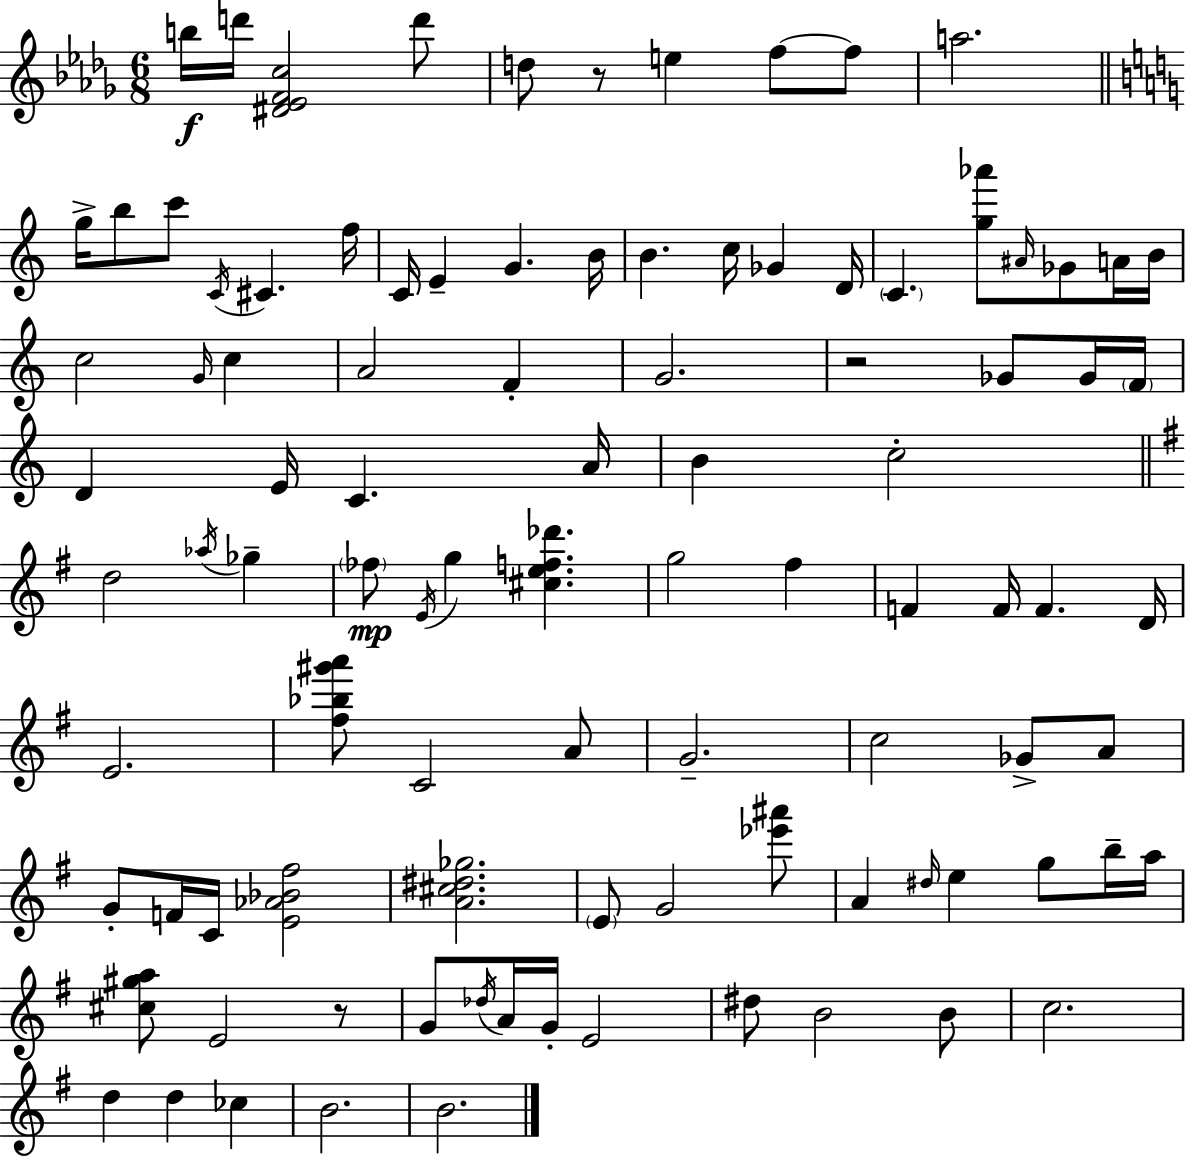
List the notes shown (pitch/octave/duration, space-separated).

B5/s D6/s [D#4,Eb4,F4,C5]/h D6/e D5/e R/e E5/q F5/e F5/e A5/h. G5/s B5/e C6/e {C4/s} C#4/q. F5/s C4/s E4/q G4/q. B4/s B4/q. C5/s Gb4/q D4/s C4/q. [G5,Ab6]/e {A#4/s} Gb4/e A4/s B4/s C5/h {G4/s} C5/q A4/h F4/q G4/h. R/h Gb4/e Gb4/s F4/s D4/q E4/s C4/q. A4/s B4/q C5/h D5/h {Ab5/s} Gb5/q Fb5/e {E4/s} G5/q [C#5,E5,F5,Db6]/q. G5/h F#5/q F4/q F4/s F4/q. D4/s E4/h. [F#5,Bb5,G#6,A6]/e C4/h A4/e G4/h. C5/h Gb4/e A4/e G4/e F4/s C4/s [E4,Ab4,Bb4,F#5]/h [A4,C#5,D#5,Gb5]/h. E4/e G4/h [Eb6,A#6]/e A4/q {D#5/s} E5/q G5/e B5/s A5/s [C#5,G#5,A5]/e E4/h R/e G4/e {Db5/s} A4/s G4/s E4/h D#5/e B4/h B4/e C5/h. D5/q D5/q Cb5/q B4/h. B4/h.